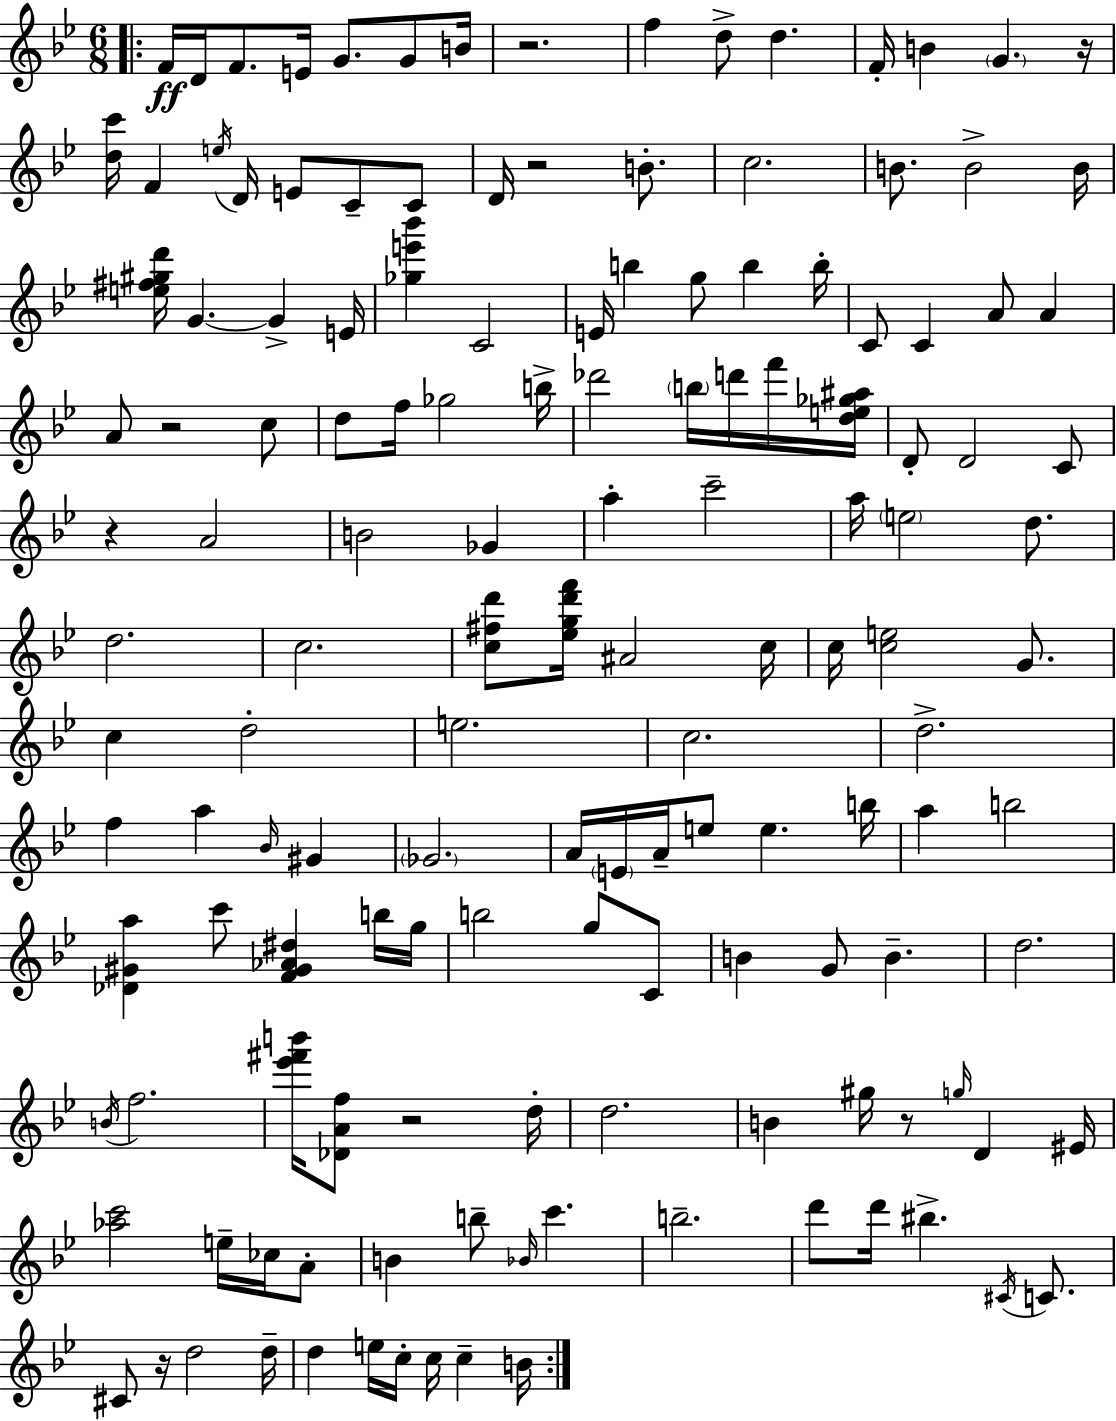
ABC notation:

X:1
T:
M:6/8
L:1/8
K:Gm
|: !ff!F/2 D/2 F3/2 =E/2 G3/2 G =B/2 | z6 | f2 !accent!d d3 | .F/2 =B2 G3 z/2 |
[dc']/2 F2 {/=e/2} D/2 =E !tenuto!C C | D/2 z4 .=B3/2 | c6 | =B3/2 !accent!=B4 =B/2 |
[=e^f^gd']/2 =G3- !accent!=G2 =E/2 | [_g=e'b']2 C4 | =E/2 =b2 g =b2 .=b/2 | C C2 A A2 |
A z4 c | d f/2 _g4 !accent!=b/2 | _d'4 =b/2 =d'/2 f'/2 [=d=e_g^a]/2 | .D D4 C |
z2 A4 | =B4 _G2 | .a2 !tenuto!c'4 | a/2 =e4 d3/2 |
d6 | c6 | [c^fd'] [egd'=f']/2 ^A4 c/2 | c/2 [c=e]4 G3/2 |
c2 .d4 | =e6 | c6 | !accent!d6 |
f2 a2 {B/2} ^G2 | _G6 | A/2 =E/2 !tenuto!A/2 =e =e3 =b/2 | a2 =b4 |
[_D^Ga]2 c' [F^G_A^d]2 =b/2 =g/2 | =b4 g C | =B2 G !tenuto!=B3 | d6 |
{/=B/2} f6 | [e'^f'=b']/2 [_DA=f] z4 .=d/2 | d6 | =B2 ^g/2 z {=g/2} D2 ^E/2 |
[_ac']4 !tenuto!=e/2 _c/2 .=A | =B2 !tenuto!=b {_B/2} c'3 | !tenuto!=b6 | d' d'/2 !accent!^b3 {/^C/2} =C3/2 |
^C z/2 d4 !tenuto!d/2 | d2 =e/2 .c/2 c/2 !tenuto!c2 =B/2 :|